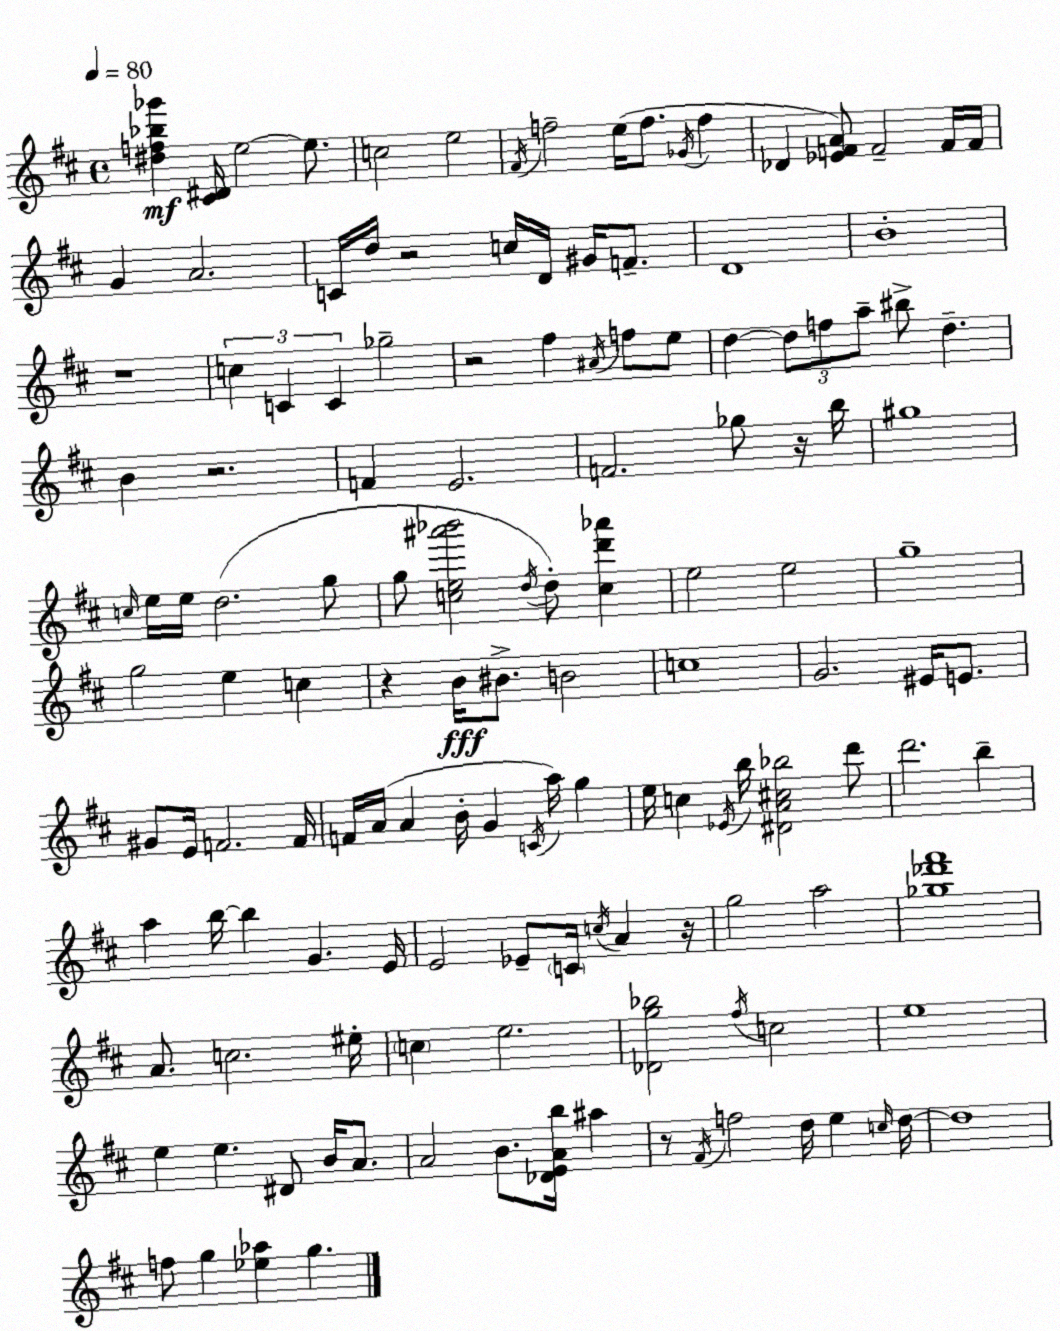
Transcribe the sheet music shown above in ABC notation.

X:1
T:
M:C
L:1/8
Q:1/4=80
K:D
!mf![^d=f_b_g']2 [C^D]/2 e4- e3/2 | =c4 e4 | {/F/2} !tenuto!=f4 (e/2 =f3/2 {/_G/2} =f2 | _D2 [_E=FA]) !tenuto!=F4 =F/2 =F/2 |
G2 A6 | =C/2 d/2 z4 =c/2 D/2 ^G/2 !tenuto!=F3/2 | D8 | .B8 |
z8 | (3=c2 =C2 =C2 !tenuto!_g4 | z4 f2 {/^A/2} =f e | d2- (3d =f !tenuto!a !accent!^b !tenuto!d3 |
B2 z6 | =F2 E6 | =F6 _g z/2 b/2 | ^g8 |
{=c/2} e/2 e/2 (d6 g | g [=ce^a'_b']4 {/d/2} .d) [=cd'_a']2 | e4 e4 | !tenuto!g8 |
g4 e2 =c2 | z2 !fff!B/2 !accent!^B3/2 =B4 | =c8 | G6 ^E/2 =E3/2 |
^G E/2 =F6 =F/2 | =F/2 (A/2 A2 .B/2 G2 {/=C/2} a/2) g2 | e/2 =c2 {/_E/2} b/2 [^DA^c_b]4 =d' | d'6 !tenuto!b2 |
a2 b/2- b2 G3 E/2 | E4 !tenuto!_E =C/2 {/=c/2} A2 z/2 | g4 a4 | [_g_d'f']8 |
A3/2 =c6 .^e/2 | =c2 e6 | [_Dg_b]4 {/f/2} =c4 | e8 |
e2 e3 ^D B/2 A3/2 | A4 B3/2 [_DEAb]/2 ^a2 | z {/F/2} =f4 d/2 e2 {=c/2} d/2- | d8 |
=f g2 [_e_a]2 g3 |]